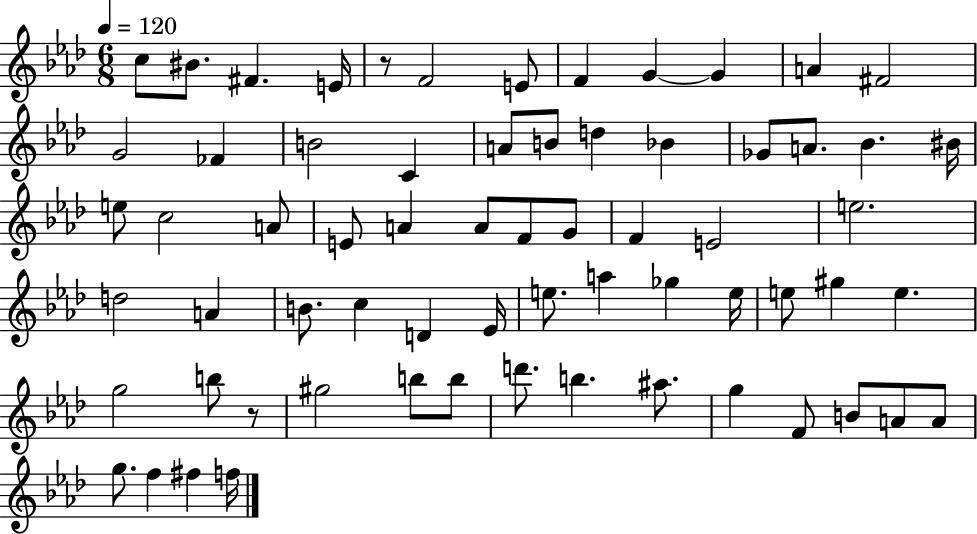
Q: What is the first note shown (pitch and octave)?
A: C5